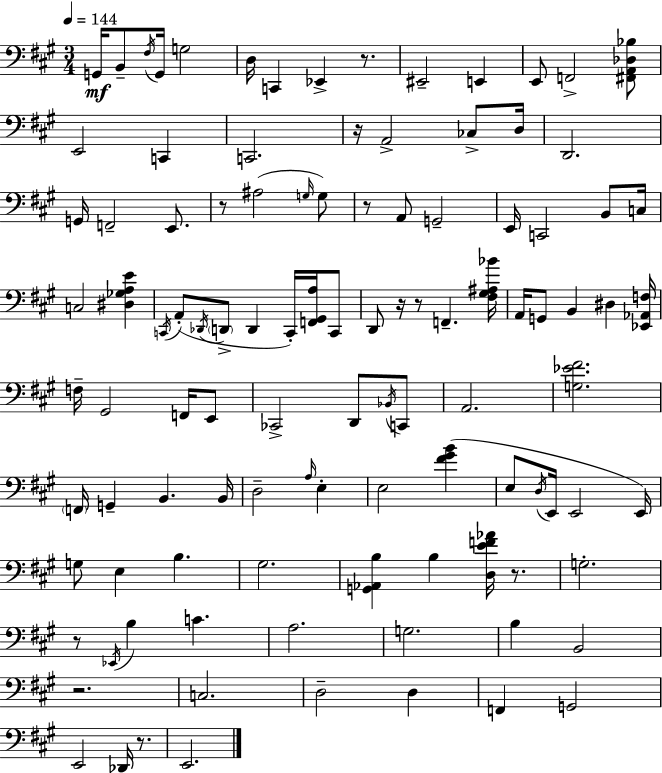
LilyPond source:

{
  \clef bass
  \numericTimeSignature
  \time 3/4
  \key a \major
  \tempo 4 = 144
  g,16\mf b,8-- \acciaccatura { fis16 } g,16 g2 | d16 c,4 ees,4-> r8. | eis,2-- e,4 | e,8 f,2-> <fis, a, des bes>8 | \break e,2 c,4 | c,2. | r16 a,2-> ces8-> d16 | d,2. | \break g,16 f,2-- e,8. | r8 ais2( \grace { g16 } g8) | r8 a,8 g,2-- | e,16 c,2 b,8 c16 | \break c2 <dis ges a e'>4 | \acciaccatura { c,16 } a,8-.( \acciaccatura { des,16 } \parenthesize d,8-> d,4 c,16-.) <f, gis, a>16 c,8 | d,8 r16 r8 f,4.-- <fis gis ais bes'>16 | a,16 g,8 b,4 dis4 <ees, aes, f>16 | \break f16-- gis,2 f,16 e,8 | ces,2-> d,8 \acciaccatura { bes,16 } c,8 | a,2. | <g ees' fis'>2. | \break \parenthesize f,16 g,4-- b,4. b,16 | d2-- \grace { a16 } e4-. | e2 <fis' gis' b'>4( | e8 \acciaccatura { d16 } e,16 e,2 e,16) | \break g8 e4 b4. | gis2. | <g, aes, b>4 b4 <d e' f' aes'>16 r8. | g2.-. | \break r8 \acciaccatura { ees,16 } b4 c'4. | a2. | g2. | b4 b,2 | \break r2. | c2. | d2-- d4 | f,4 g,2 | \break e,2 des,16 r8. | e,2. | \bar "|."
}